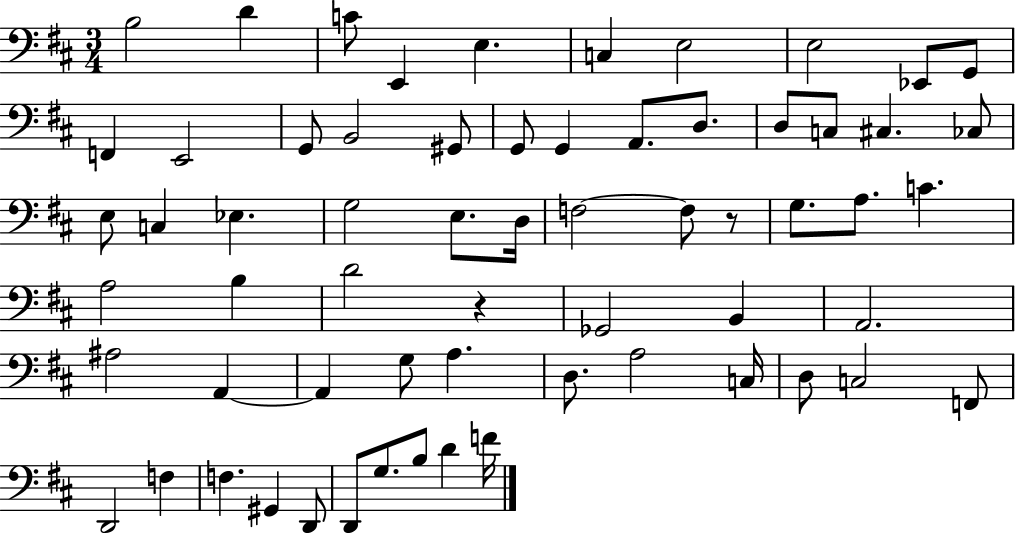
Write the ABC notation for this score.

X:1
T:
M:3/4
L:1/8
K:D clef=bass
B,4 D2 | =C E,,2 E,3 | =C,2 E,4 | E,4 _E,, G,, |
=F,,2 E,,4 | G,, B,,4 ^G,, | G,, G,,2 A,,3/2 D,3/2 | D, =C, ^C,3 _C, |
E, =C,2 _E,3 | G,4 E,3/2 D,/2 | =F,4- =F, z | G,3/2 A,3/2 =C3 |
A,4 B,2 | D4 z2 | _G,,4 B,,2 | A,,6 |
^A,4 =A,,2- | A,,2 G, A,3 | D,3/2 A,4 =C,/2 | D, =C,4 =F,, |
D,,4 =F,2 | =F,3 ^G,,2 D,, | D,, G,3/2 B, D2 =F/2 |]